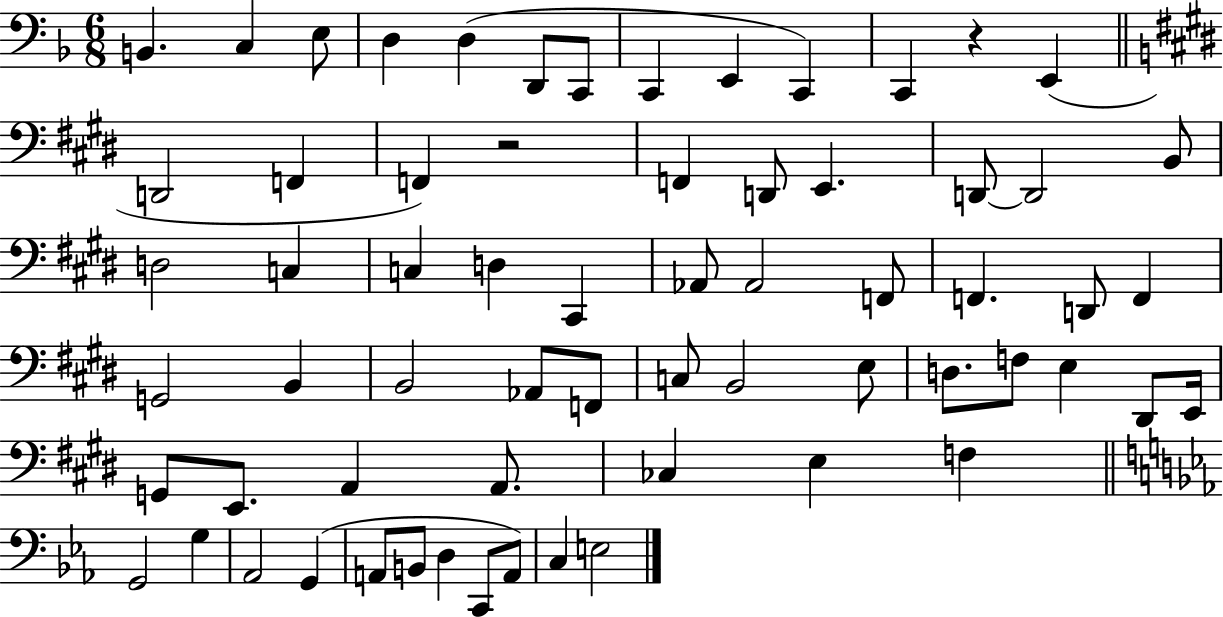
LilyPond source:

{
  \clef bass
  \numericTimeSignature
  \time 6/8
  \key f \major
  b,4. c4 e8 | d4 d4( d,8 c,8 | c,4 e,4 c,4) | c,4 r4 e,4( | \break \bar "||" \break \key e \major d,2 f,4 | f,4) r2 | f,4 d,8 e,4. | d,8~ d,2 b,8 | \break d2 c4 | c4 d4 cis,4 | aes,8 aes,2 f,8 | f,4. d,8 f,4 | \break g,2 b,4 | b,2 aes,8 f,8 | c8 b,2 e8 | d8. f8 e4 dis,8 e,16 | \break g,8 e,8. a,4 a,8. | ces4 e4 f4 | \bar "||" \break \key ees \major g,2 g4 | aes,2 g,4( | a,8 b,8 d4 c,8 a,8) | c4 e2 | \break \bar "|."
}